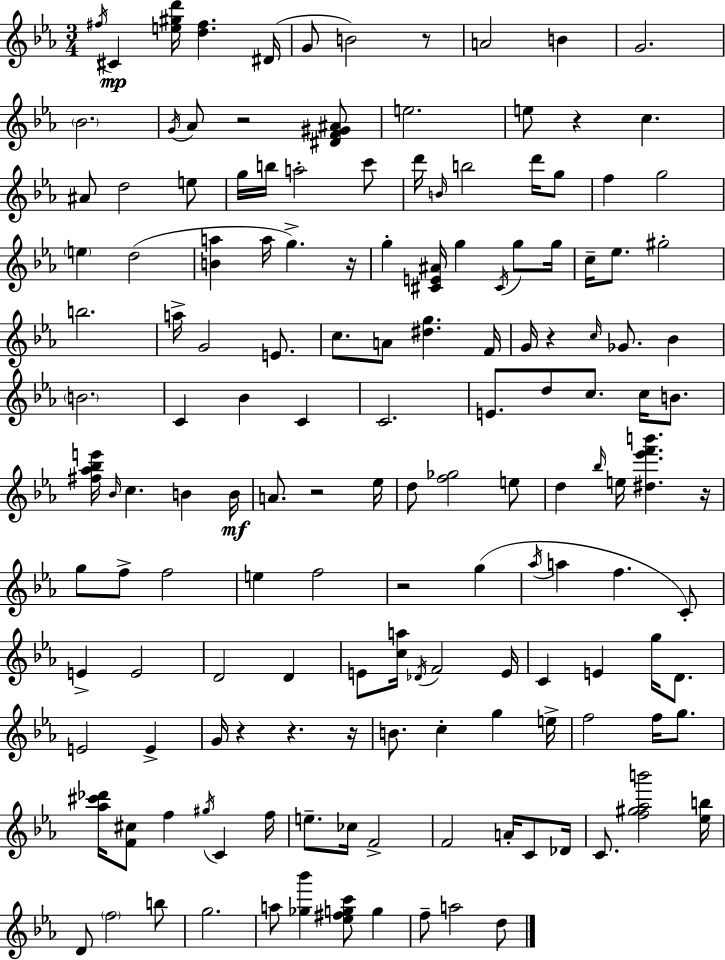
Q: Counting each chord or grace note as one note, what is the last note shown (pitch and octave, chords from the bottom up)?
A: D5